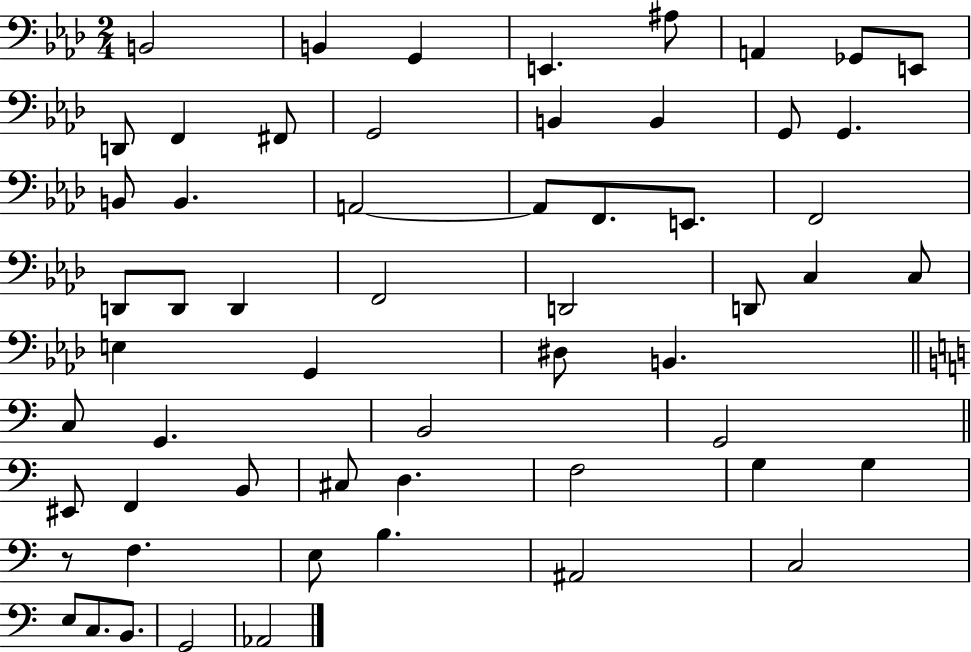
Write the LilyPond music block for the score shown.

{
  \clef bass
  \numericTimeSignature
  \time 2/4
  \key aes \major
  b,2 | b,4 g,4 | e,4. ais8 | a,4 ges,8 e,8 | \break d,8 f,4 fis,8 | g,2 | b,4 b,4 | g,8 g,4. | \break b,8 b,4. | a,2~ | a,8 f,8. e,8. | f,2 | \break d,8 d,8 d,4 | f,2 | d,2 | d,8 c4 c8 | \break e4 g,4 | dis8 b,4. | \bar "||" \break \key a \minor c8 g,4. | b,2 | g,2 | \bar "||" \break \key a \minor eis,8 f,4 b,8 | cis8 d4. | f2 | g4 g4 | \break r8 f4. | e8 b4. | ais,2 | c2 | \break e8 c8. b,8. | g,2 | aes,2 | \bar "|."
}